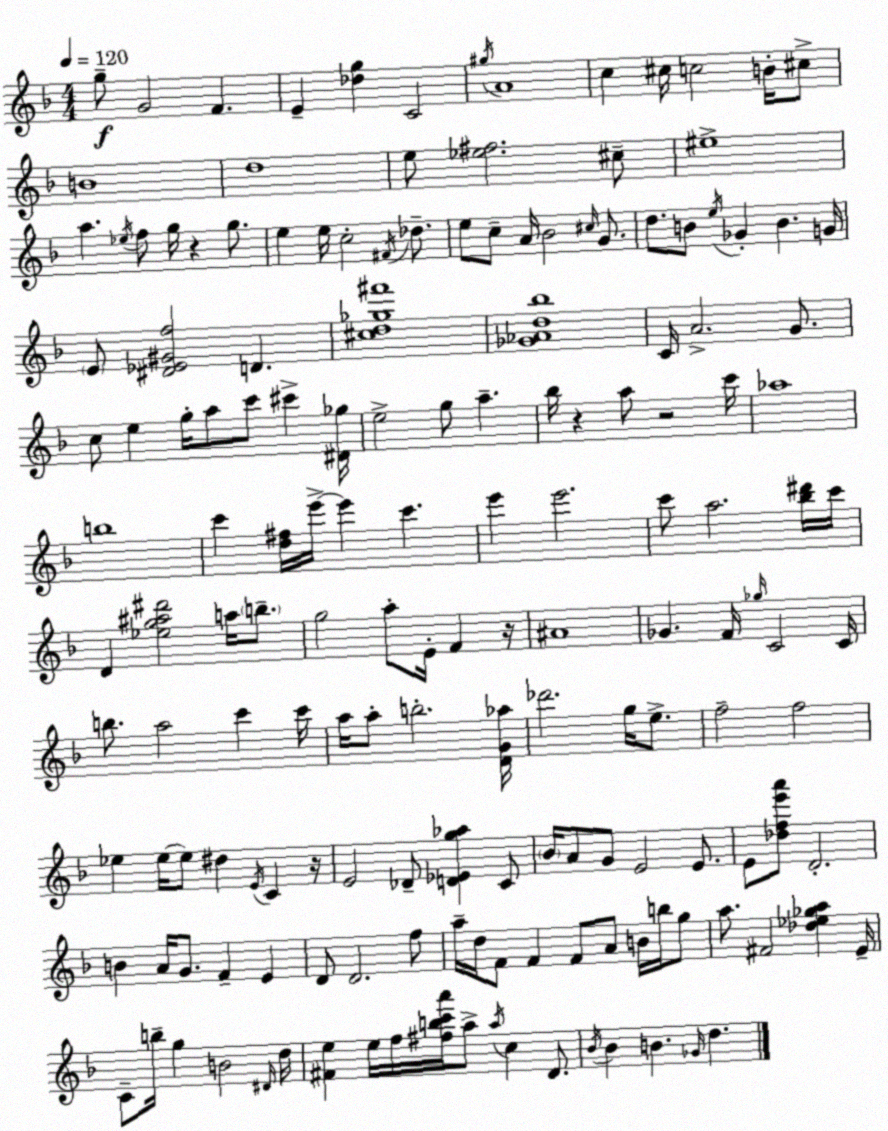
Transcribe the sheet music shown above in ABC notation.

X:1
T:
M:4/4
L:1/8
Q:1/4=120
K:Dm
!f!!tenuto!g G4 F3 | !tenuto!E2 [_dg]2 C4 | {/^g/2} A8 | c2 ^c/2 =c4 .=B/2 !accent!^c |
=B8 | d8 | e [_e^f]6 !tenuto!^c | !accent!^e8 |
a3 {/_e/2} f g/2 z2 g3/2 | e2 e/2 .c4 {/^F/2} !tenuto!_d3/2 | e !tenuto!c A/2 B4 {^c/2} G3/2 | d3/2 =B {/e/2} ._G2 =B3 =G/2 |
E [^D_E^Gf]4 =D3 | [^cd_g^f']8 | [_G_Adb]8 | C/2 !accent!A6 G3/2 |
c e2 .g/2 a c' !accent!^c'2 [^D_g]/2 | !accent!e4 g !tenuto!a3 | b/2 z2 a z4 c'/2 | _a8 |
=b8 | c'2 [d^f]/2 !accent!e'/2- e'2 c'3 | e'2 e'6 | c' a6 [b^d']/2 c'/2 |
D2 [_eg^a^d']4 =a/2 !tenuto!=b3/2 | g4 .a .E/2 F2 z/2 | ^A8 | _G3 F/2 {_g/2} C4 C/2 |
=b3/2 a4 c'2 c'/2 | a/2 .a .=b6 [DG_a]/2 | _d'6 g/2 !accent!e3/2 | !tenuto!f4 f4 |
_e2 _e/2- _e ^d2 {/=E/2} C2 z/2 | E4 !tenuto!_D [=D_Eg_a]2 C | B/2 A G E4 E3/2 | E [_dfe'a'] .=D6 |
=B2 A/2 G3/2 !tenuto!F2 E2 | D D6 f | !tenuto!a/2 d/2 F F2 F A =B/2 =b/2 g | a3/2 ^F4 [_d_e_ga]2 !tenuto!=E/2 |
!tenuto!C !tenuto!=b/2 g2 =B4 {^D/2} =d/2 | [^Fe]2 e/2 =f/2 [^f=bc'a']/2 !accent!a {/a/2} c2 D3/2 | {/B/2} B2 =B3 {_G/2} d3 |]